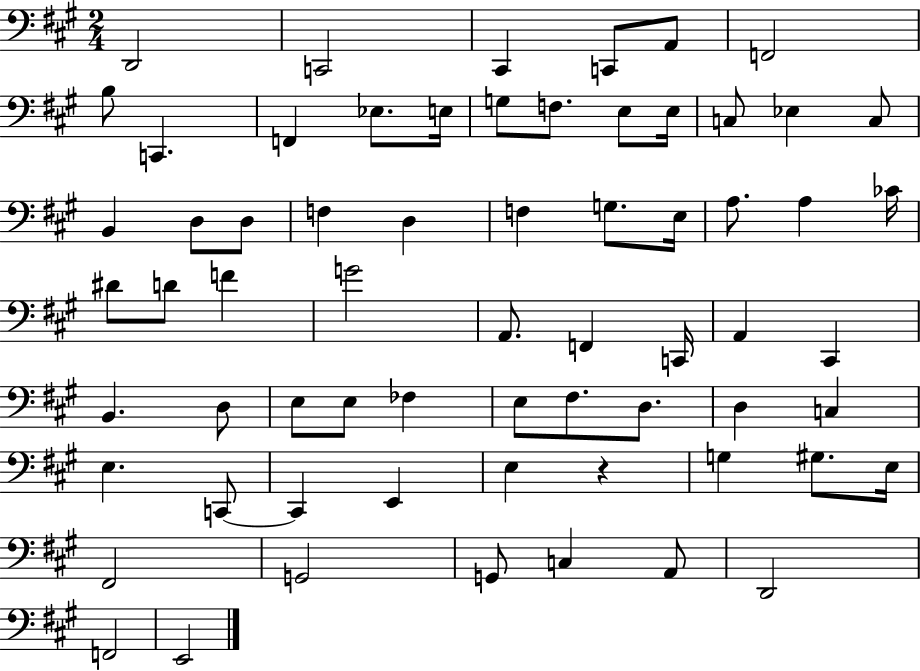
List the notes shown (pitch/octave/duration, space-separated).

D2/h C2/h C#2/q C2/e A2/e F2/h B3/e C2/q. F2/q Eb3/e. E3/s G3/e F3/e. E3/e E3/s C3/e Eb3/q C3/e B2/q D3/e D3/e F3/q D3/q F3/q G3/e. E3/s A3/e. A3/q Cb4/s D#4/e D4/e F4/q G4/h A2/e. F2/q C2/s A2/q C#2/q B2/q. D3/e E3/e E3/e Fb3/q E3/e F#3/e. D3/e. D3/q C3/q E3/q. C2/e C2/q E2/q E3/q R/q G3/q G#3/e. E3/s F#2/h G2/h G2/e C3/q A2/e D2/h F2/h E2/h